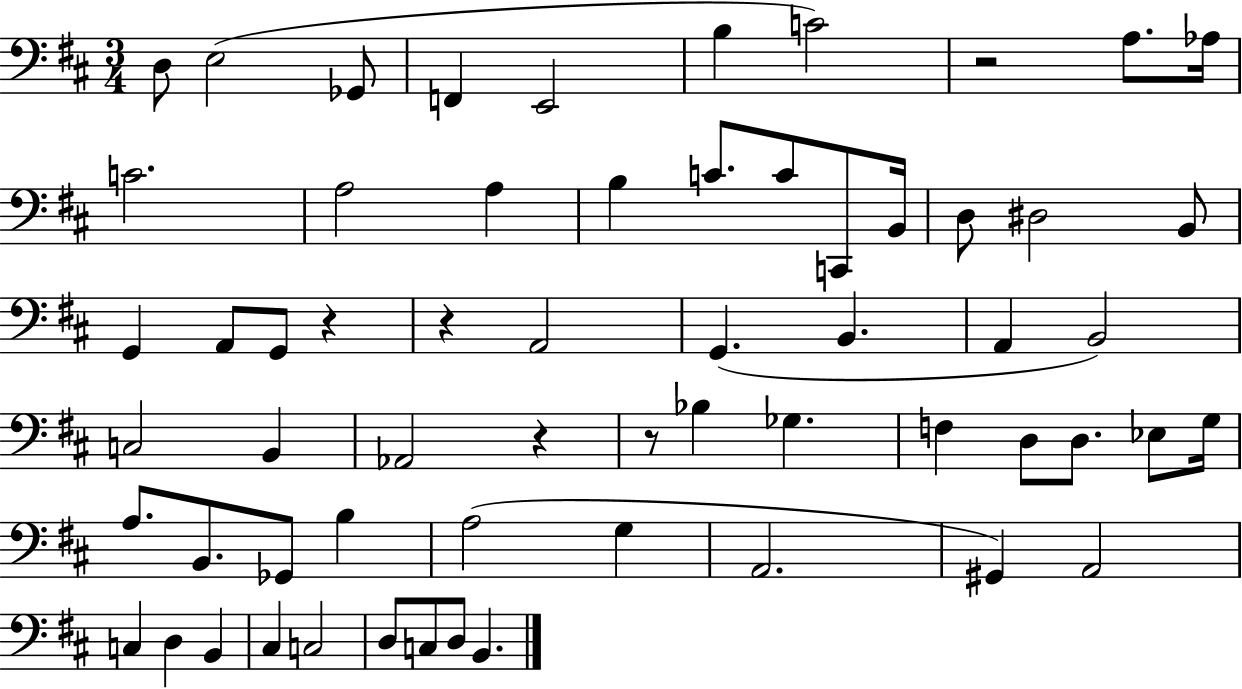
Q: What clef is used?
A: bass